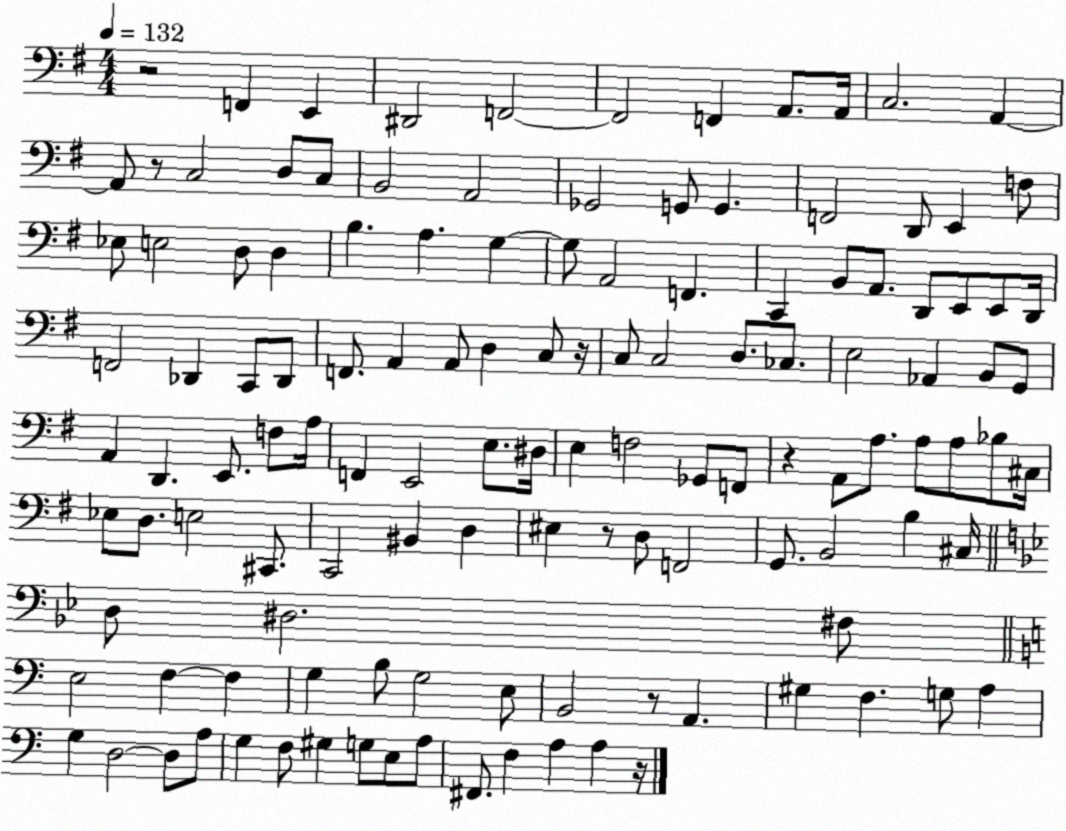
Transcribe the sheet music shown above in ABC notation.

X:1
T:
M:4/4
L:1/8
Q:1/4=132
K:G clef=bass
z4 =F,,2 E,,2 | ^D,,4 =F,,4- | =F,,4 =F,,2 A,,3/2 A,,/2 | C,6 A,,2- |
A,, z C,4 D, C, | B,,4 A,,4 | _G,,4 =G,, =G,,3 | =F,,4 D,, E,,2 =F, |
_E, =E,4 D, D,2 | B,3 A,3 G,2- | G, A,,4 =F,,3 | C,,2 B,, A,,3/2 D,, E,, E,, D,,/2 |
=F,,4 _D,,2 C,, _D,, | =F,,3/2 A,,2 A,, D,2 C, z/2 | C, C,4 D,3/2 _C,3/2 | E,4 _A,,2 B,, G,, |
A,,2 D,,3 E,,3/2 =F, A,/2 | =F,,2 E,,4 E,3/2 ^D,/2 | E,2 =F,4 _G,, =F,, | z2 A,, A,3/2 A, A, _B, ^C,/2 |
_E, D,3/2 =E,4 ^C,,3/2 | C,,4 ^B,,2 D,2 | ^E,2 z D, =F,,4 | G,,3/2 B,,4 B,2 ^C,/2 ||
K:Bb clef=bass
D, ^D,6 ^F, ||
K:Am clef=bass
E,4 F,2- F,2 | G,2 B, G,4 E, | B,,4 z A,,3 | ^G,2 F,3 =G, A,2 |
G,2 D,4- D, A, | G,2 F, ^G,2 =G, E, A, | ^F,,3/2 =F,2 A,2 A,2 z/2 |]